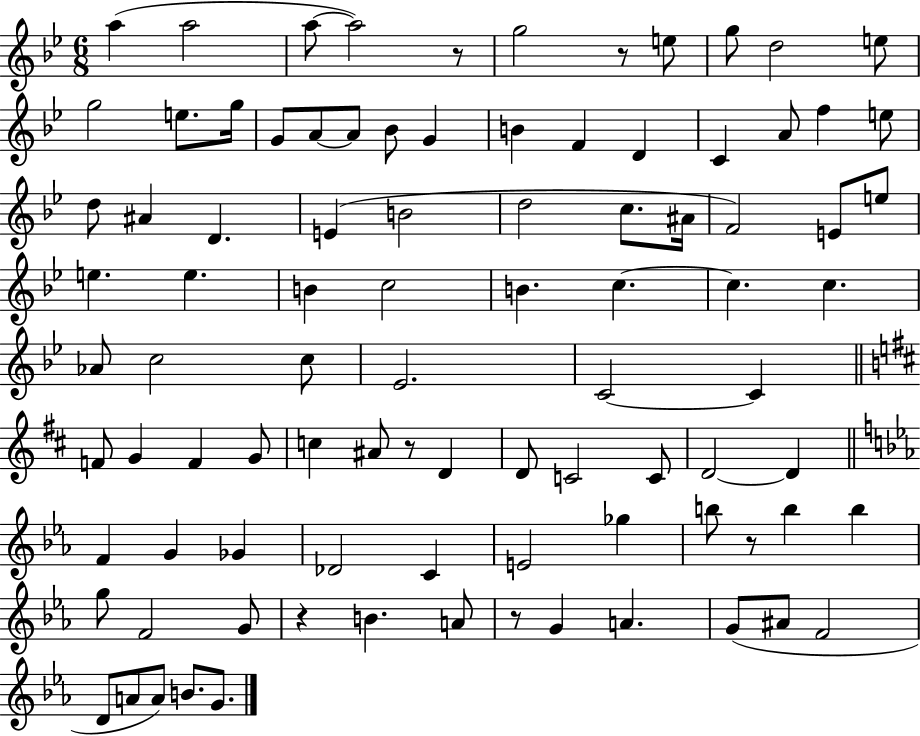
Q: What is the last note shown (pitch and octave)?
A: G4